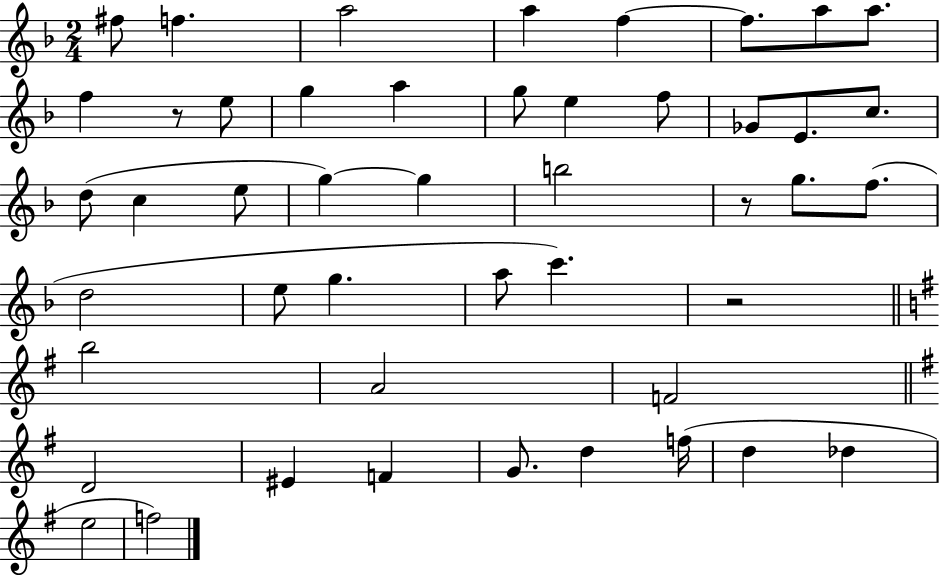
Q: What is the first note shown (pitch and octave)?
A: F#5